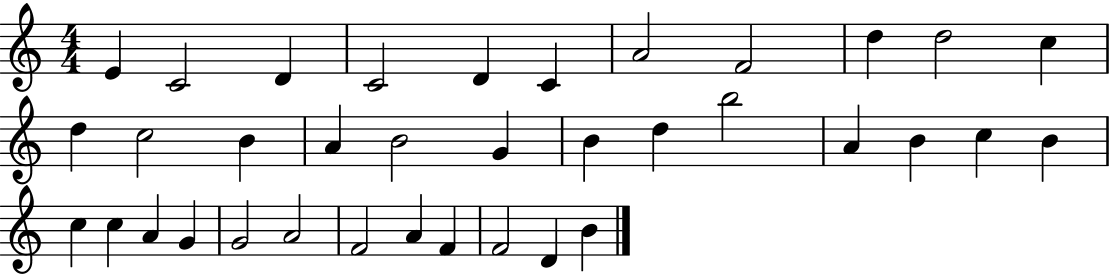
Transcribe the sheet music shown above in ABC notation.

X:1
T:
M:4/4
L:1/8
K:C
E2 C4 D2 | C4 D2 C2 | A4 F4 | d2 d4 c2 |
d2 c4 B2 | A2 B4 G2 | B2 d2 b4 | A2 B2 c2 B2 |
c2 c2 A2 G2 | G4 A4 | F4 A2 F2 | F4 D2 B2 |]